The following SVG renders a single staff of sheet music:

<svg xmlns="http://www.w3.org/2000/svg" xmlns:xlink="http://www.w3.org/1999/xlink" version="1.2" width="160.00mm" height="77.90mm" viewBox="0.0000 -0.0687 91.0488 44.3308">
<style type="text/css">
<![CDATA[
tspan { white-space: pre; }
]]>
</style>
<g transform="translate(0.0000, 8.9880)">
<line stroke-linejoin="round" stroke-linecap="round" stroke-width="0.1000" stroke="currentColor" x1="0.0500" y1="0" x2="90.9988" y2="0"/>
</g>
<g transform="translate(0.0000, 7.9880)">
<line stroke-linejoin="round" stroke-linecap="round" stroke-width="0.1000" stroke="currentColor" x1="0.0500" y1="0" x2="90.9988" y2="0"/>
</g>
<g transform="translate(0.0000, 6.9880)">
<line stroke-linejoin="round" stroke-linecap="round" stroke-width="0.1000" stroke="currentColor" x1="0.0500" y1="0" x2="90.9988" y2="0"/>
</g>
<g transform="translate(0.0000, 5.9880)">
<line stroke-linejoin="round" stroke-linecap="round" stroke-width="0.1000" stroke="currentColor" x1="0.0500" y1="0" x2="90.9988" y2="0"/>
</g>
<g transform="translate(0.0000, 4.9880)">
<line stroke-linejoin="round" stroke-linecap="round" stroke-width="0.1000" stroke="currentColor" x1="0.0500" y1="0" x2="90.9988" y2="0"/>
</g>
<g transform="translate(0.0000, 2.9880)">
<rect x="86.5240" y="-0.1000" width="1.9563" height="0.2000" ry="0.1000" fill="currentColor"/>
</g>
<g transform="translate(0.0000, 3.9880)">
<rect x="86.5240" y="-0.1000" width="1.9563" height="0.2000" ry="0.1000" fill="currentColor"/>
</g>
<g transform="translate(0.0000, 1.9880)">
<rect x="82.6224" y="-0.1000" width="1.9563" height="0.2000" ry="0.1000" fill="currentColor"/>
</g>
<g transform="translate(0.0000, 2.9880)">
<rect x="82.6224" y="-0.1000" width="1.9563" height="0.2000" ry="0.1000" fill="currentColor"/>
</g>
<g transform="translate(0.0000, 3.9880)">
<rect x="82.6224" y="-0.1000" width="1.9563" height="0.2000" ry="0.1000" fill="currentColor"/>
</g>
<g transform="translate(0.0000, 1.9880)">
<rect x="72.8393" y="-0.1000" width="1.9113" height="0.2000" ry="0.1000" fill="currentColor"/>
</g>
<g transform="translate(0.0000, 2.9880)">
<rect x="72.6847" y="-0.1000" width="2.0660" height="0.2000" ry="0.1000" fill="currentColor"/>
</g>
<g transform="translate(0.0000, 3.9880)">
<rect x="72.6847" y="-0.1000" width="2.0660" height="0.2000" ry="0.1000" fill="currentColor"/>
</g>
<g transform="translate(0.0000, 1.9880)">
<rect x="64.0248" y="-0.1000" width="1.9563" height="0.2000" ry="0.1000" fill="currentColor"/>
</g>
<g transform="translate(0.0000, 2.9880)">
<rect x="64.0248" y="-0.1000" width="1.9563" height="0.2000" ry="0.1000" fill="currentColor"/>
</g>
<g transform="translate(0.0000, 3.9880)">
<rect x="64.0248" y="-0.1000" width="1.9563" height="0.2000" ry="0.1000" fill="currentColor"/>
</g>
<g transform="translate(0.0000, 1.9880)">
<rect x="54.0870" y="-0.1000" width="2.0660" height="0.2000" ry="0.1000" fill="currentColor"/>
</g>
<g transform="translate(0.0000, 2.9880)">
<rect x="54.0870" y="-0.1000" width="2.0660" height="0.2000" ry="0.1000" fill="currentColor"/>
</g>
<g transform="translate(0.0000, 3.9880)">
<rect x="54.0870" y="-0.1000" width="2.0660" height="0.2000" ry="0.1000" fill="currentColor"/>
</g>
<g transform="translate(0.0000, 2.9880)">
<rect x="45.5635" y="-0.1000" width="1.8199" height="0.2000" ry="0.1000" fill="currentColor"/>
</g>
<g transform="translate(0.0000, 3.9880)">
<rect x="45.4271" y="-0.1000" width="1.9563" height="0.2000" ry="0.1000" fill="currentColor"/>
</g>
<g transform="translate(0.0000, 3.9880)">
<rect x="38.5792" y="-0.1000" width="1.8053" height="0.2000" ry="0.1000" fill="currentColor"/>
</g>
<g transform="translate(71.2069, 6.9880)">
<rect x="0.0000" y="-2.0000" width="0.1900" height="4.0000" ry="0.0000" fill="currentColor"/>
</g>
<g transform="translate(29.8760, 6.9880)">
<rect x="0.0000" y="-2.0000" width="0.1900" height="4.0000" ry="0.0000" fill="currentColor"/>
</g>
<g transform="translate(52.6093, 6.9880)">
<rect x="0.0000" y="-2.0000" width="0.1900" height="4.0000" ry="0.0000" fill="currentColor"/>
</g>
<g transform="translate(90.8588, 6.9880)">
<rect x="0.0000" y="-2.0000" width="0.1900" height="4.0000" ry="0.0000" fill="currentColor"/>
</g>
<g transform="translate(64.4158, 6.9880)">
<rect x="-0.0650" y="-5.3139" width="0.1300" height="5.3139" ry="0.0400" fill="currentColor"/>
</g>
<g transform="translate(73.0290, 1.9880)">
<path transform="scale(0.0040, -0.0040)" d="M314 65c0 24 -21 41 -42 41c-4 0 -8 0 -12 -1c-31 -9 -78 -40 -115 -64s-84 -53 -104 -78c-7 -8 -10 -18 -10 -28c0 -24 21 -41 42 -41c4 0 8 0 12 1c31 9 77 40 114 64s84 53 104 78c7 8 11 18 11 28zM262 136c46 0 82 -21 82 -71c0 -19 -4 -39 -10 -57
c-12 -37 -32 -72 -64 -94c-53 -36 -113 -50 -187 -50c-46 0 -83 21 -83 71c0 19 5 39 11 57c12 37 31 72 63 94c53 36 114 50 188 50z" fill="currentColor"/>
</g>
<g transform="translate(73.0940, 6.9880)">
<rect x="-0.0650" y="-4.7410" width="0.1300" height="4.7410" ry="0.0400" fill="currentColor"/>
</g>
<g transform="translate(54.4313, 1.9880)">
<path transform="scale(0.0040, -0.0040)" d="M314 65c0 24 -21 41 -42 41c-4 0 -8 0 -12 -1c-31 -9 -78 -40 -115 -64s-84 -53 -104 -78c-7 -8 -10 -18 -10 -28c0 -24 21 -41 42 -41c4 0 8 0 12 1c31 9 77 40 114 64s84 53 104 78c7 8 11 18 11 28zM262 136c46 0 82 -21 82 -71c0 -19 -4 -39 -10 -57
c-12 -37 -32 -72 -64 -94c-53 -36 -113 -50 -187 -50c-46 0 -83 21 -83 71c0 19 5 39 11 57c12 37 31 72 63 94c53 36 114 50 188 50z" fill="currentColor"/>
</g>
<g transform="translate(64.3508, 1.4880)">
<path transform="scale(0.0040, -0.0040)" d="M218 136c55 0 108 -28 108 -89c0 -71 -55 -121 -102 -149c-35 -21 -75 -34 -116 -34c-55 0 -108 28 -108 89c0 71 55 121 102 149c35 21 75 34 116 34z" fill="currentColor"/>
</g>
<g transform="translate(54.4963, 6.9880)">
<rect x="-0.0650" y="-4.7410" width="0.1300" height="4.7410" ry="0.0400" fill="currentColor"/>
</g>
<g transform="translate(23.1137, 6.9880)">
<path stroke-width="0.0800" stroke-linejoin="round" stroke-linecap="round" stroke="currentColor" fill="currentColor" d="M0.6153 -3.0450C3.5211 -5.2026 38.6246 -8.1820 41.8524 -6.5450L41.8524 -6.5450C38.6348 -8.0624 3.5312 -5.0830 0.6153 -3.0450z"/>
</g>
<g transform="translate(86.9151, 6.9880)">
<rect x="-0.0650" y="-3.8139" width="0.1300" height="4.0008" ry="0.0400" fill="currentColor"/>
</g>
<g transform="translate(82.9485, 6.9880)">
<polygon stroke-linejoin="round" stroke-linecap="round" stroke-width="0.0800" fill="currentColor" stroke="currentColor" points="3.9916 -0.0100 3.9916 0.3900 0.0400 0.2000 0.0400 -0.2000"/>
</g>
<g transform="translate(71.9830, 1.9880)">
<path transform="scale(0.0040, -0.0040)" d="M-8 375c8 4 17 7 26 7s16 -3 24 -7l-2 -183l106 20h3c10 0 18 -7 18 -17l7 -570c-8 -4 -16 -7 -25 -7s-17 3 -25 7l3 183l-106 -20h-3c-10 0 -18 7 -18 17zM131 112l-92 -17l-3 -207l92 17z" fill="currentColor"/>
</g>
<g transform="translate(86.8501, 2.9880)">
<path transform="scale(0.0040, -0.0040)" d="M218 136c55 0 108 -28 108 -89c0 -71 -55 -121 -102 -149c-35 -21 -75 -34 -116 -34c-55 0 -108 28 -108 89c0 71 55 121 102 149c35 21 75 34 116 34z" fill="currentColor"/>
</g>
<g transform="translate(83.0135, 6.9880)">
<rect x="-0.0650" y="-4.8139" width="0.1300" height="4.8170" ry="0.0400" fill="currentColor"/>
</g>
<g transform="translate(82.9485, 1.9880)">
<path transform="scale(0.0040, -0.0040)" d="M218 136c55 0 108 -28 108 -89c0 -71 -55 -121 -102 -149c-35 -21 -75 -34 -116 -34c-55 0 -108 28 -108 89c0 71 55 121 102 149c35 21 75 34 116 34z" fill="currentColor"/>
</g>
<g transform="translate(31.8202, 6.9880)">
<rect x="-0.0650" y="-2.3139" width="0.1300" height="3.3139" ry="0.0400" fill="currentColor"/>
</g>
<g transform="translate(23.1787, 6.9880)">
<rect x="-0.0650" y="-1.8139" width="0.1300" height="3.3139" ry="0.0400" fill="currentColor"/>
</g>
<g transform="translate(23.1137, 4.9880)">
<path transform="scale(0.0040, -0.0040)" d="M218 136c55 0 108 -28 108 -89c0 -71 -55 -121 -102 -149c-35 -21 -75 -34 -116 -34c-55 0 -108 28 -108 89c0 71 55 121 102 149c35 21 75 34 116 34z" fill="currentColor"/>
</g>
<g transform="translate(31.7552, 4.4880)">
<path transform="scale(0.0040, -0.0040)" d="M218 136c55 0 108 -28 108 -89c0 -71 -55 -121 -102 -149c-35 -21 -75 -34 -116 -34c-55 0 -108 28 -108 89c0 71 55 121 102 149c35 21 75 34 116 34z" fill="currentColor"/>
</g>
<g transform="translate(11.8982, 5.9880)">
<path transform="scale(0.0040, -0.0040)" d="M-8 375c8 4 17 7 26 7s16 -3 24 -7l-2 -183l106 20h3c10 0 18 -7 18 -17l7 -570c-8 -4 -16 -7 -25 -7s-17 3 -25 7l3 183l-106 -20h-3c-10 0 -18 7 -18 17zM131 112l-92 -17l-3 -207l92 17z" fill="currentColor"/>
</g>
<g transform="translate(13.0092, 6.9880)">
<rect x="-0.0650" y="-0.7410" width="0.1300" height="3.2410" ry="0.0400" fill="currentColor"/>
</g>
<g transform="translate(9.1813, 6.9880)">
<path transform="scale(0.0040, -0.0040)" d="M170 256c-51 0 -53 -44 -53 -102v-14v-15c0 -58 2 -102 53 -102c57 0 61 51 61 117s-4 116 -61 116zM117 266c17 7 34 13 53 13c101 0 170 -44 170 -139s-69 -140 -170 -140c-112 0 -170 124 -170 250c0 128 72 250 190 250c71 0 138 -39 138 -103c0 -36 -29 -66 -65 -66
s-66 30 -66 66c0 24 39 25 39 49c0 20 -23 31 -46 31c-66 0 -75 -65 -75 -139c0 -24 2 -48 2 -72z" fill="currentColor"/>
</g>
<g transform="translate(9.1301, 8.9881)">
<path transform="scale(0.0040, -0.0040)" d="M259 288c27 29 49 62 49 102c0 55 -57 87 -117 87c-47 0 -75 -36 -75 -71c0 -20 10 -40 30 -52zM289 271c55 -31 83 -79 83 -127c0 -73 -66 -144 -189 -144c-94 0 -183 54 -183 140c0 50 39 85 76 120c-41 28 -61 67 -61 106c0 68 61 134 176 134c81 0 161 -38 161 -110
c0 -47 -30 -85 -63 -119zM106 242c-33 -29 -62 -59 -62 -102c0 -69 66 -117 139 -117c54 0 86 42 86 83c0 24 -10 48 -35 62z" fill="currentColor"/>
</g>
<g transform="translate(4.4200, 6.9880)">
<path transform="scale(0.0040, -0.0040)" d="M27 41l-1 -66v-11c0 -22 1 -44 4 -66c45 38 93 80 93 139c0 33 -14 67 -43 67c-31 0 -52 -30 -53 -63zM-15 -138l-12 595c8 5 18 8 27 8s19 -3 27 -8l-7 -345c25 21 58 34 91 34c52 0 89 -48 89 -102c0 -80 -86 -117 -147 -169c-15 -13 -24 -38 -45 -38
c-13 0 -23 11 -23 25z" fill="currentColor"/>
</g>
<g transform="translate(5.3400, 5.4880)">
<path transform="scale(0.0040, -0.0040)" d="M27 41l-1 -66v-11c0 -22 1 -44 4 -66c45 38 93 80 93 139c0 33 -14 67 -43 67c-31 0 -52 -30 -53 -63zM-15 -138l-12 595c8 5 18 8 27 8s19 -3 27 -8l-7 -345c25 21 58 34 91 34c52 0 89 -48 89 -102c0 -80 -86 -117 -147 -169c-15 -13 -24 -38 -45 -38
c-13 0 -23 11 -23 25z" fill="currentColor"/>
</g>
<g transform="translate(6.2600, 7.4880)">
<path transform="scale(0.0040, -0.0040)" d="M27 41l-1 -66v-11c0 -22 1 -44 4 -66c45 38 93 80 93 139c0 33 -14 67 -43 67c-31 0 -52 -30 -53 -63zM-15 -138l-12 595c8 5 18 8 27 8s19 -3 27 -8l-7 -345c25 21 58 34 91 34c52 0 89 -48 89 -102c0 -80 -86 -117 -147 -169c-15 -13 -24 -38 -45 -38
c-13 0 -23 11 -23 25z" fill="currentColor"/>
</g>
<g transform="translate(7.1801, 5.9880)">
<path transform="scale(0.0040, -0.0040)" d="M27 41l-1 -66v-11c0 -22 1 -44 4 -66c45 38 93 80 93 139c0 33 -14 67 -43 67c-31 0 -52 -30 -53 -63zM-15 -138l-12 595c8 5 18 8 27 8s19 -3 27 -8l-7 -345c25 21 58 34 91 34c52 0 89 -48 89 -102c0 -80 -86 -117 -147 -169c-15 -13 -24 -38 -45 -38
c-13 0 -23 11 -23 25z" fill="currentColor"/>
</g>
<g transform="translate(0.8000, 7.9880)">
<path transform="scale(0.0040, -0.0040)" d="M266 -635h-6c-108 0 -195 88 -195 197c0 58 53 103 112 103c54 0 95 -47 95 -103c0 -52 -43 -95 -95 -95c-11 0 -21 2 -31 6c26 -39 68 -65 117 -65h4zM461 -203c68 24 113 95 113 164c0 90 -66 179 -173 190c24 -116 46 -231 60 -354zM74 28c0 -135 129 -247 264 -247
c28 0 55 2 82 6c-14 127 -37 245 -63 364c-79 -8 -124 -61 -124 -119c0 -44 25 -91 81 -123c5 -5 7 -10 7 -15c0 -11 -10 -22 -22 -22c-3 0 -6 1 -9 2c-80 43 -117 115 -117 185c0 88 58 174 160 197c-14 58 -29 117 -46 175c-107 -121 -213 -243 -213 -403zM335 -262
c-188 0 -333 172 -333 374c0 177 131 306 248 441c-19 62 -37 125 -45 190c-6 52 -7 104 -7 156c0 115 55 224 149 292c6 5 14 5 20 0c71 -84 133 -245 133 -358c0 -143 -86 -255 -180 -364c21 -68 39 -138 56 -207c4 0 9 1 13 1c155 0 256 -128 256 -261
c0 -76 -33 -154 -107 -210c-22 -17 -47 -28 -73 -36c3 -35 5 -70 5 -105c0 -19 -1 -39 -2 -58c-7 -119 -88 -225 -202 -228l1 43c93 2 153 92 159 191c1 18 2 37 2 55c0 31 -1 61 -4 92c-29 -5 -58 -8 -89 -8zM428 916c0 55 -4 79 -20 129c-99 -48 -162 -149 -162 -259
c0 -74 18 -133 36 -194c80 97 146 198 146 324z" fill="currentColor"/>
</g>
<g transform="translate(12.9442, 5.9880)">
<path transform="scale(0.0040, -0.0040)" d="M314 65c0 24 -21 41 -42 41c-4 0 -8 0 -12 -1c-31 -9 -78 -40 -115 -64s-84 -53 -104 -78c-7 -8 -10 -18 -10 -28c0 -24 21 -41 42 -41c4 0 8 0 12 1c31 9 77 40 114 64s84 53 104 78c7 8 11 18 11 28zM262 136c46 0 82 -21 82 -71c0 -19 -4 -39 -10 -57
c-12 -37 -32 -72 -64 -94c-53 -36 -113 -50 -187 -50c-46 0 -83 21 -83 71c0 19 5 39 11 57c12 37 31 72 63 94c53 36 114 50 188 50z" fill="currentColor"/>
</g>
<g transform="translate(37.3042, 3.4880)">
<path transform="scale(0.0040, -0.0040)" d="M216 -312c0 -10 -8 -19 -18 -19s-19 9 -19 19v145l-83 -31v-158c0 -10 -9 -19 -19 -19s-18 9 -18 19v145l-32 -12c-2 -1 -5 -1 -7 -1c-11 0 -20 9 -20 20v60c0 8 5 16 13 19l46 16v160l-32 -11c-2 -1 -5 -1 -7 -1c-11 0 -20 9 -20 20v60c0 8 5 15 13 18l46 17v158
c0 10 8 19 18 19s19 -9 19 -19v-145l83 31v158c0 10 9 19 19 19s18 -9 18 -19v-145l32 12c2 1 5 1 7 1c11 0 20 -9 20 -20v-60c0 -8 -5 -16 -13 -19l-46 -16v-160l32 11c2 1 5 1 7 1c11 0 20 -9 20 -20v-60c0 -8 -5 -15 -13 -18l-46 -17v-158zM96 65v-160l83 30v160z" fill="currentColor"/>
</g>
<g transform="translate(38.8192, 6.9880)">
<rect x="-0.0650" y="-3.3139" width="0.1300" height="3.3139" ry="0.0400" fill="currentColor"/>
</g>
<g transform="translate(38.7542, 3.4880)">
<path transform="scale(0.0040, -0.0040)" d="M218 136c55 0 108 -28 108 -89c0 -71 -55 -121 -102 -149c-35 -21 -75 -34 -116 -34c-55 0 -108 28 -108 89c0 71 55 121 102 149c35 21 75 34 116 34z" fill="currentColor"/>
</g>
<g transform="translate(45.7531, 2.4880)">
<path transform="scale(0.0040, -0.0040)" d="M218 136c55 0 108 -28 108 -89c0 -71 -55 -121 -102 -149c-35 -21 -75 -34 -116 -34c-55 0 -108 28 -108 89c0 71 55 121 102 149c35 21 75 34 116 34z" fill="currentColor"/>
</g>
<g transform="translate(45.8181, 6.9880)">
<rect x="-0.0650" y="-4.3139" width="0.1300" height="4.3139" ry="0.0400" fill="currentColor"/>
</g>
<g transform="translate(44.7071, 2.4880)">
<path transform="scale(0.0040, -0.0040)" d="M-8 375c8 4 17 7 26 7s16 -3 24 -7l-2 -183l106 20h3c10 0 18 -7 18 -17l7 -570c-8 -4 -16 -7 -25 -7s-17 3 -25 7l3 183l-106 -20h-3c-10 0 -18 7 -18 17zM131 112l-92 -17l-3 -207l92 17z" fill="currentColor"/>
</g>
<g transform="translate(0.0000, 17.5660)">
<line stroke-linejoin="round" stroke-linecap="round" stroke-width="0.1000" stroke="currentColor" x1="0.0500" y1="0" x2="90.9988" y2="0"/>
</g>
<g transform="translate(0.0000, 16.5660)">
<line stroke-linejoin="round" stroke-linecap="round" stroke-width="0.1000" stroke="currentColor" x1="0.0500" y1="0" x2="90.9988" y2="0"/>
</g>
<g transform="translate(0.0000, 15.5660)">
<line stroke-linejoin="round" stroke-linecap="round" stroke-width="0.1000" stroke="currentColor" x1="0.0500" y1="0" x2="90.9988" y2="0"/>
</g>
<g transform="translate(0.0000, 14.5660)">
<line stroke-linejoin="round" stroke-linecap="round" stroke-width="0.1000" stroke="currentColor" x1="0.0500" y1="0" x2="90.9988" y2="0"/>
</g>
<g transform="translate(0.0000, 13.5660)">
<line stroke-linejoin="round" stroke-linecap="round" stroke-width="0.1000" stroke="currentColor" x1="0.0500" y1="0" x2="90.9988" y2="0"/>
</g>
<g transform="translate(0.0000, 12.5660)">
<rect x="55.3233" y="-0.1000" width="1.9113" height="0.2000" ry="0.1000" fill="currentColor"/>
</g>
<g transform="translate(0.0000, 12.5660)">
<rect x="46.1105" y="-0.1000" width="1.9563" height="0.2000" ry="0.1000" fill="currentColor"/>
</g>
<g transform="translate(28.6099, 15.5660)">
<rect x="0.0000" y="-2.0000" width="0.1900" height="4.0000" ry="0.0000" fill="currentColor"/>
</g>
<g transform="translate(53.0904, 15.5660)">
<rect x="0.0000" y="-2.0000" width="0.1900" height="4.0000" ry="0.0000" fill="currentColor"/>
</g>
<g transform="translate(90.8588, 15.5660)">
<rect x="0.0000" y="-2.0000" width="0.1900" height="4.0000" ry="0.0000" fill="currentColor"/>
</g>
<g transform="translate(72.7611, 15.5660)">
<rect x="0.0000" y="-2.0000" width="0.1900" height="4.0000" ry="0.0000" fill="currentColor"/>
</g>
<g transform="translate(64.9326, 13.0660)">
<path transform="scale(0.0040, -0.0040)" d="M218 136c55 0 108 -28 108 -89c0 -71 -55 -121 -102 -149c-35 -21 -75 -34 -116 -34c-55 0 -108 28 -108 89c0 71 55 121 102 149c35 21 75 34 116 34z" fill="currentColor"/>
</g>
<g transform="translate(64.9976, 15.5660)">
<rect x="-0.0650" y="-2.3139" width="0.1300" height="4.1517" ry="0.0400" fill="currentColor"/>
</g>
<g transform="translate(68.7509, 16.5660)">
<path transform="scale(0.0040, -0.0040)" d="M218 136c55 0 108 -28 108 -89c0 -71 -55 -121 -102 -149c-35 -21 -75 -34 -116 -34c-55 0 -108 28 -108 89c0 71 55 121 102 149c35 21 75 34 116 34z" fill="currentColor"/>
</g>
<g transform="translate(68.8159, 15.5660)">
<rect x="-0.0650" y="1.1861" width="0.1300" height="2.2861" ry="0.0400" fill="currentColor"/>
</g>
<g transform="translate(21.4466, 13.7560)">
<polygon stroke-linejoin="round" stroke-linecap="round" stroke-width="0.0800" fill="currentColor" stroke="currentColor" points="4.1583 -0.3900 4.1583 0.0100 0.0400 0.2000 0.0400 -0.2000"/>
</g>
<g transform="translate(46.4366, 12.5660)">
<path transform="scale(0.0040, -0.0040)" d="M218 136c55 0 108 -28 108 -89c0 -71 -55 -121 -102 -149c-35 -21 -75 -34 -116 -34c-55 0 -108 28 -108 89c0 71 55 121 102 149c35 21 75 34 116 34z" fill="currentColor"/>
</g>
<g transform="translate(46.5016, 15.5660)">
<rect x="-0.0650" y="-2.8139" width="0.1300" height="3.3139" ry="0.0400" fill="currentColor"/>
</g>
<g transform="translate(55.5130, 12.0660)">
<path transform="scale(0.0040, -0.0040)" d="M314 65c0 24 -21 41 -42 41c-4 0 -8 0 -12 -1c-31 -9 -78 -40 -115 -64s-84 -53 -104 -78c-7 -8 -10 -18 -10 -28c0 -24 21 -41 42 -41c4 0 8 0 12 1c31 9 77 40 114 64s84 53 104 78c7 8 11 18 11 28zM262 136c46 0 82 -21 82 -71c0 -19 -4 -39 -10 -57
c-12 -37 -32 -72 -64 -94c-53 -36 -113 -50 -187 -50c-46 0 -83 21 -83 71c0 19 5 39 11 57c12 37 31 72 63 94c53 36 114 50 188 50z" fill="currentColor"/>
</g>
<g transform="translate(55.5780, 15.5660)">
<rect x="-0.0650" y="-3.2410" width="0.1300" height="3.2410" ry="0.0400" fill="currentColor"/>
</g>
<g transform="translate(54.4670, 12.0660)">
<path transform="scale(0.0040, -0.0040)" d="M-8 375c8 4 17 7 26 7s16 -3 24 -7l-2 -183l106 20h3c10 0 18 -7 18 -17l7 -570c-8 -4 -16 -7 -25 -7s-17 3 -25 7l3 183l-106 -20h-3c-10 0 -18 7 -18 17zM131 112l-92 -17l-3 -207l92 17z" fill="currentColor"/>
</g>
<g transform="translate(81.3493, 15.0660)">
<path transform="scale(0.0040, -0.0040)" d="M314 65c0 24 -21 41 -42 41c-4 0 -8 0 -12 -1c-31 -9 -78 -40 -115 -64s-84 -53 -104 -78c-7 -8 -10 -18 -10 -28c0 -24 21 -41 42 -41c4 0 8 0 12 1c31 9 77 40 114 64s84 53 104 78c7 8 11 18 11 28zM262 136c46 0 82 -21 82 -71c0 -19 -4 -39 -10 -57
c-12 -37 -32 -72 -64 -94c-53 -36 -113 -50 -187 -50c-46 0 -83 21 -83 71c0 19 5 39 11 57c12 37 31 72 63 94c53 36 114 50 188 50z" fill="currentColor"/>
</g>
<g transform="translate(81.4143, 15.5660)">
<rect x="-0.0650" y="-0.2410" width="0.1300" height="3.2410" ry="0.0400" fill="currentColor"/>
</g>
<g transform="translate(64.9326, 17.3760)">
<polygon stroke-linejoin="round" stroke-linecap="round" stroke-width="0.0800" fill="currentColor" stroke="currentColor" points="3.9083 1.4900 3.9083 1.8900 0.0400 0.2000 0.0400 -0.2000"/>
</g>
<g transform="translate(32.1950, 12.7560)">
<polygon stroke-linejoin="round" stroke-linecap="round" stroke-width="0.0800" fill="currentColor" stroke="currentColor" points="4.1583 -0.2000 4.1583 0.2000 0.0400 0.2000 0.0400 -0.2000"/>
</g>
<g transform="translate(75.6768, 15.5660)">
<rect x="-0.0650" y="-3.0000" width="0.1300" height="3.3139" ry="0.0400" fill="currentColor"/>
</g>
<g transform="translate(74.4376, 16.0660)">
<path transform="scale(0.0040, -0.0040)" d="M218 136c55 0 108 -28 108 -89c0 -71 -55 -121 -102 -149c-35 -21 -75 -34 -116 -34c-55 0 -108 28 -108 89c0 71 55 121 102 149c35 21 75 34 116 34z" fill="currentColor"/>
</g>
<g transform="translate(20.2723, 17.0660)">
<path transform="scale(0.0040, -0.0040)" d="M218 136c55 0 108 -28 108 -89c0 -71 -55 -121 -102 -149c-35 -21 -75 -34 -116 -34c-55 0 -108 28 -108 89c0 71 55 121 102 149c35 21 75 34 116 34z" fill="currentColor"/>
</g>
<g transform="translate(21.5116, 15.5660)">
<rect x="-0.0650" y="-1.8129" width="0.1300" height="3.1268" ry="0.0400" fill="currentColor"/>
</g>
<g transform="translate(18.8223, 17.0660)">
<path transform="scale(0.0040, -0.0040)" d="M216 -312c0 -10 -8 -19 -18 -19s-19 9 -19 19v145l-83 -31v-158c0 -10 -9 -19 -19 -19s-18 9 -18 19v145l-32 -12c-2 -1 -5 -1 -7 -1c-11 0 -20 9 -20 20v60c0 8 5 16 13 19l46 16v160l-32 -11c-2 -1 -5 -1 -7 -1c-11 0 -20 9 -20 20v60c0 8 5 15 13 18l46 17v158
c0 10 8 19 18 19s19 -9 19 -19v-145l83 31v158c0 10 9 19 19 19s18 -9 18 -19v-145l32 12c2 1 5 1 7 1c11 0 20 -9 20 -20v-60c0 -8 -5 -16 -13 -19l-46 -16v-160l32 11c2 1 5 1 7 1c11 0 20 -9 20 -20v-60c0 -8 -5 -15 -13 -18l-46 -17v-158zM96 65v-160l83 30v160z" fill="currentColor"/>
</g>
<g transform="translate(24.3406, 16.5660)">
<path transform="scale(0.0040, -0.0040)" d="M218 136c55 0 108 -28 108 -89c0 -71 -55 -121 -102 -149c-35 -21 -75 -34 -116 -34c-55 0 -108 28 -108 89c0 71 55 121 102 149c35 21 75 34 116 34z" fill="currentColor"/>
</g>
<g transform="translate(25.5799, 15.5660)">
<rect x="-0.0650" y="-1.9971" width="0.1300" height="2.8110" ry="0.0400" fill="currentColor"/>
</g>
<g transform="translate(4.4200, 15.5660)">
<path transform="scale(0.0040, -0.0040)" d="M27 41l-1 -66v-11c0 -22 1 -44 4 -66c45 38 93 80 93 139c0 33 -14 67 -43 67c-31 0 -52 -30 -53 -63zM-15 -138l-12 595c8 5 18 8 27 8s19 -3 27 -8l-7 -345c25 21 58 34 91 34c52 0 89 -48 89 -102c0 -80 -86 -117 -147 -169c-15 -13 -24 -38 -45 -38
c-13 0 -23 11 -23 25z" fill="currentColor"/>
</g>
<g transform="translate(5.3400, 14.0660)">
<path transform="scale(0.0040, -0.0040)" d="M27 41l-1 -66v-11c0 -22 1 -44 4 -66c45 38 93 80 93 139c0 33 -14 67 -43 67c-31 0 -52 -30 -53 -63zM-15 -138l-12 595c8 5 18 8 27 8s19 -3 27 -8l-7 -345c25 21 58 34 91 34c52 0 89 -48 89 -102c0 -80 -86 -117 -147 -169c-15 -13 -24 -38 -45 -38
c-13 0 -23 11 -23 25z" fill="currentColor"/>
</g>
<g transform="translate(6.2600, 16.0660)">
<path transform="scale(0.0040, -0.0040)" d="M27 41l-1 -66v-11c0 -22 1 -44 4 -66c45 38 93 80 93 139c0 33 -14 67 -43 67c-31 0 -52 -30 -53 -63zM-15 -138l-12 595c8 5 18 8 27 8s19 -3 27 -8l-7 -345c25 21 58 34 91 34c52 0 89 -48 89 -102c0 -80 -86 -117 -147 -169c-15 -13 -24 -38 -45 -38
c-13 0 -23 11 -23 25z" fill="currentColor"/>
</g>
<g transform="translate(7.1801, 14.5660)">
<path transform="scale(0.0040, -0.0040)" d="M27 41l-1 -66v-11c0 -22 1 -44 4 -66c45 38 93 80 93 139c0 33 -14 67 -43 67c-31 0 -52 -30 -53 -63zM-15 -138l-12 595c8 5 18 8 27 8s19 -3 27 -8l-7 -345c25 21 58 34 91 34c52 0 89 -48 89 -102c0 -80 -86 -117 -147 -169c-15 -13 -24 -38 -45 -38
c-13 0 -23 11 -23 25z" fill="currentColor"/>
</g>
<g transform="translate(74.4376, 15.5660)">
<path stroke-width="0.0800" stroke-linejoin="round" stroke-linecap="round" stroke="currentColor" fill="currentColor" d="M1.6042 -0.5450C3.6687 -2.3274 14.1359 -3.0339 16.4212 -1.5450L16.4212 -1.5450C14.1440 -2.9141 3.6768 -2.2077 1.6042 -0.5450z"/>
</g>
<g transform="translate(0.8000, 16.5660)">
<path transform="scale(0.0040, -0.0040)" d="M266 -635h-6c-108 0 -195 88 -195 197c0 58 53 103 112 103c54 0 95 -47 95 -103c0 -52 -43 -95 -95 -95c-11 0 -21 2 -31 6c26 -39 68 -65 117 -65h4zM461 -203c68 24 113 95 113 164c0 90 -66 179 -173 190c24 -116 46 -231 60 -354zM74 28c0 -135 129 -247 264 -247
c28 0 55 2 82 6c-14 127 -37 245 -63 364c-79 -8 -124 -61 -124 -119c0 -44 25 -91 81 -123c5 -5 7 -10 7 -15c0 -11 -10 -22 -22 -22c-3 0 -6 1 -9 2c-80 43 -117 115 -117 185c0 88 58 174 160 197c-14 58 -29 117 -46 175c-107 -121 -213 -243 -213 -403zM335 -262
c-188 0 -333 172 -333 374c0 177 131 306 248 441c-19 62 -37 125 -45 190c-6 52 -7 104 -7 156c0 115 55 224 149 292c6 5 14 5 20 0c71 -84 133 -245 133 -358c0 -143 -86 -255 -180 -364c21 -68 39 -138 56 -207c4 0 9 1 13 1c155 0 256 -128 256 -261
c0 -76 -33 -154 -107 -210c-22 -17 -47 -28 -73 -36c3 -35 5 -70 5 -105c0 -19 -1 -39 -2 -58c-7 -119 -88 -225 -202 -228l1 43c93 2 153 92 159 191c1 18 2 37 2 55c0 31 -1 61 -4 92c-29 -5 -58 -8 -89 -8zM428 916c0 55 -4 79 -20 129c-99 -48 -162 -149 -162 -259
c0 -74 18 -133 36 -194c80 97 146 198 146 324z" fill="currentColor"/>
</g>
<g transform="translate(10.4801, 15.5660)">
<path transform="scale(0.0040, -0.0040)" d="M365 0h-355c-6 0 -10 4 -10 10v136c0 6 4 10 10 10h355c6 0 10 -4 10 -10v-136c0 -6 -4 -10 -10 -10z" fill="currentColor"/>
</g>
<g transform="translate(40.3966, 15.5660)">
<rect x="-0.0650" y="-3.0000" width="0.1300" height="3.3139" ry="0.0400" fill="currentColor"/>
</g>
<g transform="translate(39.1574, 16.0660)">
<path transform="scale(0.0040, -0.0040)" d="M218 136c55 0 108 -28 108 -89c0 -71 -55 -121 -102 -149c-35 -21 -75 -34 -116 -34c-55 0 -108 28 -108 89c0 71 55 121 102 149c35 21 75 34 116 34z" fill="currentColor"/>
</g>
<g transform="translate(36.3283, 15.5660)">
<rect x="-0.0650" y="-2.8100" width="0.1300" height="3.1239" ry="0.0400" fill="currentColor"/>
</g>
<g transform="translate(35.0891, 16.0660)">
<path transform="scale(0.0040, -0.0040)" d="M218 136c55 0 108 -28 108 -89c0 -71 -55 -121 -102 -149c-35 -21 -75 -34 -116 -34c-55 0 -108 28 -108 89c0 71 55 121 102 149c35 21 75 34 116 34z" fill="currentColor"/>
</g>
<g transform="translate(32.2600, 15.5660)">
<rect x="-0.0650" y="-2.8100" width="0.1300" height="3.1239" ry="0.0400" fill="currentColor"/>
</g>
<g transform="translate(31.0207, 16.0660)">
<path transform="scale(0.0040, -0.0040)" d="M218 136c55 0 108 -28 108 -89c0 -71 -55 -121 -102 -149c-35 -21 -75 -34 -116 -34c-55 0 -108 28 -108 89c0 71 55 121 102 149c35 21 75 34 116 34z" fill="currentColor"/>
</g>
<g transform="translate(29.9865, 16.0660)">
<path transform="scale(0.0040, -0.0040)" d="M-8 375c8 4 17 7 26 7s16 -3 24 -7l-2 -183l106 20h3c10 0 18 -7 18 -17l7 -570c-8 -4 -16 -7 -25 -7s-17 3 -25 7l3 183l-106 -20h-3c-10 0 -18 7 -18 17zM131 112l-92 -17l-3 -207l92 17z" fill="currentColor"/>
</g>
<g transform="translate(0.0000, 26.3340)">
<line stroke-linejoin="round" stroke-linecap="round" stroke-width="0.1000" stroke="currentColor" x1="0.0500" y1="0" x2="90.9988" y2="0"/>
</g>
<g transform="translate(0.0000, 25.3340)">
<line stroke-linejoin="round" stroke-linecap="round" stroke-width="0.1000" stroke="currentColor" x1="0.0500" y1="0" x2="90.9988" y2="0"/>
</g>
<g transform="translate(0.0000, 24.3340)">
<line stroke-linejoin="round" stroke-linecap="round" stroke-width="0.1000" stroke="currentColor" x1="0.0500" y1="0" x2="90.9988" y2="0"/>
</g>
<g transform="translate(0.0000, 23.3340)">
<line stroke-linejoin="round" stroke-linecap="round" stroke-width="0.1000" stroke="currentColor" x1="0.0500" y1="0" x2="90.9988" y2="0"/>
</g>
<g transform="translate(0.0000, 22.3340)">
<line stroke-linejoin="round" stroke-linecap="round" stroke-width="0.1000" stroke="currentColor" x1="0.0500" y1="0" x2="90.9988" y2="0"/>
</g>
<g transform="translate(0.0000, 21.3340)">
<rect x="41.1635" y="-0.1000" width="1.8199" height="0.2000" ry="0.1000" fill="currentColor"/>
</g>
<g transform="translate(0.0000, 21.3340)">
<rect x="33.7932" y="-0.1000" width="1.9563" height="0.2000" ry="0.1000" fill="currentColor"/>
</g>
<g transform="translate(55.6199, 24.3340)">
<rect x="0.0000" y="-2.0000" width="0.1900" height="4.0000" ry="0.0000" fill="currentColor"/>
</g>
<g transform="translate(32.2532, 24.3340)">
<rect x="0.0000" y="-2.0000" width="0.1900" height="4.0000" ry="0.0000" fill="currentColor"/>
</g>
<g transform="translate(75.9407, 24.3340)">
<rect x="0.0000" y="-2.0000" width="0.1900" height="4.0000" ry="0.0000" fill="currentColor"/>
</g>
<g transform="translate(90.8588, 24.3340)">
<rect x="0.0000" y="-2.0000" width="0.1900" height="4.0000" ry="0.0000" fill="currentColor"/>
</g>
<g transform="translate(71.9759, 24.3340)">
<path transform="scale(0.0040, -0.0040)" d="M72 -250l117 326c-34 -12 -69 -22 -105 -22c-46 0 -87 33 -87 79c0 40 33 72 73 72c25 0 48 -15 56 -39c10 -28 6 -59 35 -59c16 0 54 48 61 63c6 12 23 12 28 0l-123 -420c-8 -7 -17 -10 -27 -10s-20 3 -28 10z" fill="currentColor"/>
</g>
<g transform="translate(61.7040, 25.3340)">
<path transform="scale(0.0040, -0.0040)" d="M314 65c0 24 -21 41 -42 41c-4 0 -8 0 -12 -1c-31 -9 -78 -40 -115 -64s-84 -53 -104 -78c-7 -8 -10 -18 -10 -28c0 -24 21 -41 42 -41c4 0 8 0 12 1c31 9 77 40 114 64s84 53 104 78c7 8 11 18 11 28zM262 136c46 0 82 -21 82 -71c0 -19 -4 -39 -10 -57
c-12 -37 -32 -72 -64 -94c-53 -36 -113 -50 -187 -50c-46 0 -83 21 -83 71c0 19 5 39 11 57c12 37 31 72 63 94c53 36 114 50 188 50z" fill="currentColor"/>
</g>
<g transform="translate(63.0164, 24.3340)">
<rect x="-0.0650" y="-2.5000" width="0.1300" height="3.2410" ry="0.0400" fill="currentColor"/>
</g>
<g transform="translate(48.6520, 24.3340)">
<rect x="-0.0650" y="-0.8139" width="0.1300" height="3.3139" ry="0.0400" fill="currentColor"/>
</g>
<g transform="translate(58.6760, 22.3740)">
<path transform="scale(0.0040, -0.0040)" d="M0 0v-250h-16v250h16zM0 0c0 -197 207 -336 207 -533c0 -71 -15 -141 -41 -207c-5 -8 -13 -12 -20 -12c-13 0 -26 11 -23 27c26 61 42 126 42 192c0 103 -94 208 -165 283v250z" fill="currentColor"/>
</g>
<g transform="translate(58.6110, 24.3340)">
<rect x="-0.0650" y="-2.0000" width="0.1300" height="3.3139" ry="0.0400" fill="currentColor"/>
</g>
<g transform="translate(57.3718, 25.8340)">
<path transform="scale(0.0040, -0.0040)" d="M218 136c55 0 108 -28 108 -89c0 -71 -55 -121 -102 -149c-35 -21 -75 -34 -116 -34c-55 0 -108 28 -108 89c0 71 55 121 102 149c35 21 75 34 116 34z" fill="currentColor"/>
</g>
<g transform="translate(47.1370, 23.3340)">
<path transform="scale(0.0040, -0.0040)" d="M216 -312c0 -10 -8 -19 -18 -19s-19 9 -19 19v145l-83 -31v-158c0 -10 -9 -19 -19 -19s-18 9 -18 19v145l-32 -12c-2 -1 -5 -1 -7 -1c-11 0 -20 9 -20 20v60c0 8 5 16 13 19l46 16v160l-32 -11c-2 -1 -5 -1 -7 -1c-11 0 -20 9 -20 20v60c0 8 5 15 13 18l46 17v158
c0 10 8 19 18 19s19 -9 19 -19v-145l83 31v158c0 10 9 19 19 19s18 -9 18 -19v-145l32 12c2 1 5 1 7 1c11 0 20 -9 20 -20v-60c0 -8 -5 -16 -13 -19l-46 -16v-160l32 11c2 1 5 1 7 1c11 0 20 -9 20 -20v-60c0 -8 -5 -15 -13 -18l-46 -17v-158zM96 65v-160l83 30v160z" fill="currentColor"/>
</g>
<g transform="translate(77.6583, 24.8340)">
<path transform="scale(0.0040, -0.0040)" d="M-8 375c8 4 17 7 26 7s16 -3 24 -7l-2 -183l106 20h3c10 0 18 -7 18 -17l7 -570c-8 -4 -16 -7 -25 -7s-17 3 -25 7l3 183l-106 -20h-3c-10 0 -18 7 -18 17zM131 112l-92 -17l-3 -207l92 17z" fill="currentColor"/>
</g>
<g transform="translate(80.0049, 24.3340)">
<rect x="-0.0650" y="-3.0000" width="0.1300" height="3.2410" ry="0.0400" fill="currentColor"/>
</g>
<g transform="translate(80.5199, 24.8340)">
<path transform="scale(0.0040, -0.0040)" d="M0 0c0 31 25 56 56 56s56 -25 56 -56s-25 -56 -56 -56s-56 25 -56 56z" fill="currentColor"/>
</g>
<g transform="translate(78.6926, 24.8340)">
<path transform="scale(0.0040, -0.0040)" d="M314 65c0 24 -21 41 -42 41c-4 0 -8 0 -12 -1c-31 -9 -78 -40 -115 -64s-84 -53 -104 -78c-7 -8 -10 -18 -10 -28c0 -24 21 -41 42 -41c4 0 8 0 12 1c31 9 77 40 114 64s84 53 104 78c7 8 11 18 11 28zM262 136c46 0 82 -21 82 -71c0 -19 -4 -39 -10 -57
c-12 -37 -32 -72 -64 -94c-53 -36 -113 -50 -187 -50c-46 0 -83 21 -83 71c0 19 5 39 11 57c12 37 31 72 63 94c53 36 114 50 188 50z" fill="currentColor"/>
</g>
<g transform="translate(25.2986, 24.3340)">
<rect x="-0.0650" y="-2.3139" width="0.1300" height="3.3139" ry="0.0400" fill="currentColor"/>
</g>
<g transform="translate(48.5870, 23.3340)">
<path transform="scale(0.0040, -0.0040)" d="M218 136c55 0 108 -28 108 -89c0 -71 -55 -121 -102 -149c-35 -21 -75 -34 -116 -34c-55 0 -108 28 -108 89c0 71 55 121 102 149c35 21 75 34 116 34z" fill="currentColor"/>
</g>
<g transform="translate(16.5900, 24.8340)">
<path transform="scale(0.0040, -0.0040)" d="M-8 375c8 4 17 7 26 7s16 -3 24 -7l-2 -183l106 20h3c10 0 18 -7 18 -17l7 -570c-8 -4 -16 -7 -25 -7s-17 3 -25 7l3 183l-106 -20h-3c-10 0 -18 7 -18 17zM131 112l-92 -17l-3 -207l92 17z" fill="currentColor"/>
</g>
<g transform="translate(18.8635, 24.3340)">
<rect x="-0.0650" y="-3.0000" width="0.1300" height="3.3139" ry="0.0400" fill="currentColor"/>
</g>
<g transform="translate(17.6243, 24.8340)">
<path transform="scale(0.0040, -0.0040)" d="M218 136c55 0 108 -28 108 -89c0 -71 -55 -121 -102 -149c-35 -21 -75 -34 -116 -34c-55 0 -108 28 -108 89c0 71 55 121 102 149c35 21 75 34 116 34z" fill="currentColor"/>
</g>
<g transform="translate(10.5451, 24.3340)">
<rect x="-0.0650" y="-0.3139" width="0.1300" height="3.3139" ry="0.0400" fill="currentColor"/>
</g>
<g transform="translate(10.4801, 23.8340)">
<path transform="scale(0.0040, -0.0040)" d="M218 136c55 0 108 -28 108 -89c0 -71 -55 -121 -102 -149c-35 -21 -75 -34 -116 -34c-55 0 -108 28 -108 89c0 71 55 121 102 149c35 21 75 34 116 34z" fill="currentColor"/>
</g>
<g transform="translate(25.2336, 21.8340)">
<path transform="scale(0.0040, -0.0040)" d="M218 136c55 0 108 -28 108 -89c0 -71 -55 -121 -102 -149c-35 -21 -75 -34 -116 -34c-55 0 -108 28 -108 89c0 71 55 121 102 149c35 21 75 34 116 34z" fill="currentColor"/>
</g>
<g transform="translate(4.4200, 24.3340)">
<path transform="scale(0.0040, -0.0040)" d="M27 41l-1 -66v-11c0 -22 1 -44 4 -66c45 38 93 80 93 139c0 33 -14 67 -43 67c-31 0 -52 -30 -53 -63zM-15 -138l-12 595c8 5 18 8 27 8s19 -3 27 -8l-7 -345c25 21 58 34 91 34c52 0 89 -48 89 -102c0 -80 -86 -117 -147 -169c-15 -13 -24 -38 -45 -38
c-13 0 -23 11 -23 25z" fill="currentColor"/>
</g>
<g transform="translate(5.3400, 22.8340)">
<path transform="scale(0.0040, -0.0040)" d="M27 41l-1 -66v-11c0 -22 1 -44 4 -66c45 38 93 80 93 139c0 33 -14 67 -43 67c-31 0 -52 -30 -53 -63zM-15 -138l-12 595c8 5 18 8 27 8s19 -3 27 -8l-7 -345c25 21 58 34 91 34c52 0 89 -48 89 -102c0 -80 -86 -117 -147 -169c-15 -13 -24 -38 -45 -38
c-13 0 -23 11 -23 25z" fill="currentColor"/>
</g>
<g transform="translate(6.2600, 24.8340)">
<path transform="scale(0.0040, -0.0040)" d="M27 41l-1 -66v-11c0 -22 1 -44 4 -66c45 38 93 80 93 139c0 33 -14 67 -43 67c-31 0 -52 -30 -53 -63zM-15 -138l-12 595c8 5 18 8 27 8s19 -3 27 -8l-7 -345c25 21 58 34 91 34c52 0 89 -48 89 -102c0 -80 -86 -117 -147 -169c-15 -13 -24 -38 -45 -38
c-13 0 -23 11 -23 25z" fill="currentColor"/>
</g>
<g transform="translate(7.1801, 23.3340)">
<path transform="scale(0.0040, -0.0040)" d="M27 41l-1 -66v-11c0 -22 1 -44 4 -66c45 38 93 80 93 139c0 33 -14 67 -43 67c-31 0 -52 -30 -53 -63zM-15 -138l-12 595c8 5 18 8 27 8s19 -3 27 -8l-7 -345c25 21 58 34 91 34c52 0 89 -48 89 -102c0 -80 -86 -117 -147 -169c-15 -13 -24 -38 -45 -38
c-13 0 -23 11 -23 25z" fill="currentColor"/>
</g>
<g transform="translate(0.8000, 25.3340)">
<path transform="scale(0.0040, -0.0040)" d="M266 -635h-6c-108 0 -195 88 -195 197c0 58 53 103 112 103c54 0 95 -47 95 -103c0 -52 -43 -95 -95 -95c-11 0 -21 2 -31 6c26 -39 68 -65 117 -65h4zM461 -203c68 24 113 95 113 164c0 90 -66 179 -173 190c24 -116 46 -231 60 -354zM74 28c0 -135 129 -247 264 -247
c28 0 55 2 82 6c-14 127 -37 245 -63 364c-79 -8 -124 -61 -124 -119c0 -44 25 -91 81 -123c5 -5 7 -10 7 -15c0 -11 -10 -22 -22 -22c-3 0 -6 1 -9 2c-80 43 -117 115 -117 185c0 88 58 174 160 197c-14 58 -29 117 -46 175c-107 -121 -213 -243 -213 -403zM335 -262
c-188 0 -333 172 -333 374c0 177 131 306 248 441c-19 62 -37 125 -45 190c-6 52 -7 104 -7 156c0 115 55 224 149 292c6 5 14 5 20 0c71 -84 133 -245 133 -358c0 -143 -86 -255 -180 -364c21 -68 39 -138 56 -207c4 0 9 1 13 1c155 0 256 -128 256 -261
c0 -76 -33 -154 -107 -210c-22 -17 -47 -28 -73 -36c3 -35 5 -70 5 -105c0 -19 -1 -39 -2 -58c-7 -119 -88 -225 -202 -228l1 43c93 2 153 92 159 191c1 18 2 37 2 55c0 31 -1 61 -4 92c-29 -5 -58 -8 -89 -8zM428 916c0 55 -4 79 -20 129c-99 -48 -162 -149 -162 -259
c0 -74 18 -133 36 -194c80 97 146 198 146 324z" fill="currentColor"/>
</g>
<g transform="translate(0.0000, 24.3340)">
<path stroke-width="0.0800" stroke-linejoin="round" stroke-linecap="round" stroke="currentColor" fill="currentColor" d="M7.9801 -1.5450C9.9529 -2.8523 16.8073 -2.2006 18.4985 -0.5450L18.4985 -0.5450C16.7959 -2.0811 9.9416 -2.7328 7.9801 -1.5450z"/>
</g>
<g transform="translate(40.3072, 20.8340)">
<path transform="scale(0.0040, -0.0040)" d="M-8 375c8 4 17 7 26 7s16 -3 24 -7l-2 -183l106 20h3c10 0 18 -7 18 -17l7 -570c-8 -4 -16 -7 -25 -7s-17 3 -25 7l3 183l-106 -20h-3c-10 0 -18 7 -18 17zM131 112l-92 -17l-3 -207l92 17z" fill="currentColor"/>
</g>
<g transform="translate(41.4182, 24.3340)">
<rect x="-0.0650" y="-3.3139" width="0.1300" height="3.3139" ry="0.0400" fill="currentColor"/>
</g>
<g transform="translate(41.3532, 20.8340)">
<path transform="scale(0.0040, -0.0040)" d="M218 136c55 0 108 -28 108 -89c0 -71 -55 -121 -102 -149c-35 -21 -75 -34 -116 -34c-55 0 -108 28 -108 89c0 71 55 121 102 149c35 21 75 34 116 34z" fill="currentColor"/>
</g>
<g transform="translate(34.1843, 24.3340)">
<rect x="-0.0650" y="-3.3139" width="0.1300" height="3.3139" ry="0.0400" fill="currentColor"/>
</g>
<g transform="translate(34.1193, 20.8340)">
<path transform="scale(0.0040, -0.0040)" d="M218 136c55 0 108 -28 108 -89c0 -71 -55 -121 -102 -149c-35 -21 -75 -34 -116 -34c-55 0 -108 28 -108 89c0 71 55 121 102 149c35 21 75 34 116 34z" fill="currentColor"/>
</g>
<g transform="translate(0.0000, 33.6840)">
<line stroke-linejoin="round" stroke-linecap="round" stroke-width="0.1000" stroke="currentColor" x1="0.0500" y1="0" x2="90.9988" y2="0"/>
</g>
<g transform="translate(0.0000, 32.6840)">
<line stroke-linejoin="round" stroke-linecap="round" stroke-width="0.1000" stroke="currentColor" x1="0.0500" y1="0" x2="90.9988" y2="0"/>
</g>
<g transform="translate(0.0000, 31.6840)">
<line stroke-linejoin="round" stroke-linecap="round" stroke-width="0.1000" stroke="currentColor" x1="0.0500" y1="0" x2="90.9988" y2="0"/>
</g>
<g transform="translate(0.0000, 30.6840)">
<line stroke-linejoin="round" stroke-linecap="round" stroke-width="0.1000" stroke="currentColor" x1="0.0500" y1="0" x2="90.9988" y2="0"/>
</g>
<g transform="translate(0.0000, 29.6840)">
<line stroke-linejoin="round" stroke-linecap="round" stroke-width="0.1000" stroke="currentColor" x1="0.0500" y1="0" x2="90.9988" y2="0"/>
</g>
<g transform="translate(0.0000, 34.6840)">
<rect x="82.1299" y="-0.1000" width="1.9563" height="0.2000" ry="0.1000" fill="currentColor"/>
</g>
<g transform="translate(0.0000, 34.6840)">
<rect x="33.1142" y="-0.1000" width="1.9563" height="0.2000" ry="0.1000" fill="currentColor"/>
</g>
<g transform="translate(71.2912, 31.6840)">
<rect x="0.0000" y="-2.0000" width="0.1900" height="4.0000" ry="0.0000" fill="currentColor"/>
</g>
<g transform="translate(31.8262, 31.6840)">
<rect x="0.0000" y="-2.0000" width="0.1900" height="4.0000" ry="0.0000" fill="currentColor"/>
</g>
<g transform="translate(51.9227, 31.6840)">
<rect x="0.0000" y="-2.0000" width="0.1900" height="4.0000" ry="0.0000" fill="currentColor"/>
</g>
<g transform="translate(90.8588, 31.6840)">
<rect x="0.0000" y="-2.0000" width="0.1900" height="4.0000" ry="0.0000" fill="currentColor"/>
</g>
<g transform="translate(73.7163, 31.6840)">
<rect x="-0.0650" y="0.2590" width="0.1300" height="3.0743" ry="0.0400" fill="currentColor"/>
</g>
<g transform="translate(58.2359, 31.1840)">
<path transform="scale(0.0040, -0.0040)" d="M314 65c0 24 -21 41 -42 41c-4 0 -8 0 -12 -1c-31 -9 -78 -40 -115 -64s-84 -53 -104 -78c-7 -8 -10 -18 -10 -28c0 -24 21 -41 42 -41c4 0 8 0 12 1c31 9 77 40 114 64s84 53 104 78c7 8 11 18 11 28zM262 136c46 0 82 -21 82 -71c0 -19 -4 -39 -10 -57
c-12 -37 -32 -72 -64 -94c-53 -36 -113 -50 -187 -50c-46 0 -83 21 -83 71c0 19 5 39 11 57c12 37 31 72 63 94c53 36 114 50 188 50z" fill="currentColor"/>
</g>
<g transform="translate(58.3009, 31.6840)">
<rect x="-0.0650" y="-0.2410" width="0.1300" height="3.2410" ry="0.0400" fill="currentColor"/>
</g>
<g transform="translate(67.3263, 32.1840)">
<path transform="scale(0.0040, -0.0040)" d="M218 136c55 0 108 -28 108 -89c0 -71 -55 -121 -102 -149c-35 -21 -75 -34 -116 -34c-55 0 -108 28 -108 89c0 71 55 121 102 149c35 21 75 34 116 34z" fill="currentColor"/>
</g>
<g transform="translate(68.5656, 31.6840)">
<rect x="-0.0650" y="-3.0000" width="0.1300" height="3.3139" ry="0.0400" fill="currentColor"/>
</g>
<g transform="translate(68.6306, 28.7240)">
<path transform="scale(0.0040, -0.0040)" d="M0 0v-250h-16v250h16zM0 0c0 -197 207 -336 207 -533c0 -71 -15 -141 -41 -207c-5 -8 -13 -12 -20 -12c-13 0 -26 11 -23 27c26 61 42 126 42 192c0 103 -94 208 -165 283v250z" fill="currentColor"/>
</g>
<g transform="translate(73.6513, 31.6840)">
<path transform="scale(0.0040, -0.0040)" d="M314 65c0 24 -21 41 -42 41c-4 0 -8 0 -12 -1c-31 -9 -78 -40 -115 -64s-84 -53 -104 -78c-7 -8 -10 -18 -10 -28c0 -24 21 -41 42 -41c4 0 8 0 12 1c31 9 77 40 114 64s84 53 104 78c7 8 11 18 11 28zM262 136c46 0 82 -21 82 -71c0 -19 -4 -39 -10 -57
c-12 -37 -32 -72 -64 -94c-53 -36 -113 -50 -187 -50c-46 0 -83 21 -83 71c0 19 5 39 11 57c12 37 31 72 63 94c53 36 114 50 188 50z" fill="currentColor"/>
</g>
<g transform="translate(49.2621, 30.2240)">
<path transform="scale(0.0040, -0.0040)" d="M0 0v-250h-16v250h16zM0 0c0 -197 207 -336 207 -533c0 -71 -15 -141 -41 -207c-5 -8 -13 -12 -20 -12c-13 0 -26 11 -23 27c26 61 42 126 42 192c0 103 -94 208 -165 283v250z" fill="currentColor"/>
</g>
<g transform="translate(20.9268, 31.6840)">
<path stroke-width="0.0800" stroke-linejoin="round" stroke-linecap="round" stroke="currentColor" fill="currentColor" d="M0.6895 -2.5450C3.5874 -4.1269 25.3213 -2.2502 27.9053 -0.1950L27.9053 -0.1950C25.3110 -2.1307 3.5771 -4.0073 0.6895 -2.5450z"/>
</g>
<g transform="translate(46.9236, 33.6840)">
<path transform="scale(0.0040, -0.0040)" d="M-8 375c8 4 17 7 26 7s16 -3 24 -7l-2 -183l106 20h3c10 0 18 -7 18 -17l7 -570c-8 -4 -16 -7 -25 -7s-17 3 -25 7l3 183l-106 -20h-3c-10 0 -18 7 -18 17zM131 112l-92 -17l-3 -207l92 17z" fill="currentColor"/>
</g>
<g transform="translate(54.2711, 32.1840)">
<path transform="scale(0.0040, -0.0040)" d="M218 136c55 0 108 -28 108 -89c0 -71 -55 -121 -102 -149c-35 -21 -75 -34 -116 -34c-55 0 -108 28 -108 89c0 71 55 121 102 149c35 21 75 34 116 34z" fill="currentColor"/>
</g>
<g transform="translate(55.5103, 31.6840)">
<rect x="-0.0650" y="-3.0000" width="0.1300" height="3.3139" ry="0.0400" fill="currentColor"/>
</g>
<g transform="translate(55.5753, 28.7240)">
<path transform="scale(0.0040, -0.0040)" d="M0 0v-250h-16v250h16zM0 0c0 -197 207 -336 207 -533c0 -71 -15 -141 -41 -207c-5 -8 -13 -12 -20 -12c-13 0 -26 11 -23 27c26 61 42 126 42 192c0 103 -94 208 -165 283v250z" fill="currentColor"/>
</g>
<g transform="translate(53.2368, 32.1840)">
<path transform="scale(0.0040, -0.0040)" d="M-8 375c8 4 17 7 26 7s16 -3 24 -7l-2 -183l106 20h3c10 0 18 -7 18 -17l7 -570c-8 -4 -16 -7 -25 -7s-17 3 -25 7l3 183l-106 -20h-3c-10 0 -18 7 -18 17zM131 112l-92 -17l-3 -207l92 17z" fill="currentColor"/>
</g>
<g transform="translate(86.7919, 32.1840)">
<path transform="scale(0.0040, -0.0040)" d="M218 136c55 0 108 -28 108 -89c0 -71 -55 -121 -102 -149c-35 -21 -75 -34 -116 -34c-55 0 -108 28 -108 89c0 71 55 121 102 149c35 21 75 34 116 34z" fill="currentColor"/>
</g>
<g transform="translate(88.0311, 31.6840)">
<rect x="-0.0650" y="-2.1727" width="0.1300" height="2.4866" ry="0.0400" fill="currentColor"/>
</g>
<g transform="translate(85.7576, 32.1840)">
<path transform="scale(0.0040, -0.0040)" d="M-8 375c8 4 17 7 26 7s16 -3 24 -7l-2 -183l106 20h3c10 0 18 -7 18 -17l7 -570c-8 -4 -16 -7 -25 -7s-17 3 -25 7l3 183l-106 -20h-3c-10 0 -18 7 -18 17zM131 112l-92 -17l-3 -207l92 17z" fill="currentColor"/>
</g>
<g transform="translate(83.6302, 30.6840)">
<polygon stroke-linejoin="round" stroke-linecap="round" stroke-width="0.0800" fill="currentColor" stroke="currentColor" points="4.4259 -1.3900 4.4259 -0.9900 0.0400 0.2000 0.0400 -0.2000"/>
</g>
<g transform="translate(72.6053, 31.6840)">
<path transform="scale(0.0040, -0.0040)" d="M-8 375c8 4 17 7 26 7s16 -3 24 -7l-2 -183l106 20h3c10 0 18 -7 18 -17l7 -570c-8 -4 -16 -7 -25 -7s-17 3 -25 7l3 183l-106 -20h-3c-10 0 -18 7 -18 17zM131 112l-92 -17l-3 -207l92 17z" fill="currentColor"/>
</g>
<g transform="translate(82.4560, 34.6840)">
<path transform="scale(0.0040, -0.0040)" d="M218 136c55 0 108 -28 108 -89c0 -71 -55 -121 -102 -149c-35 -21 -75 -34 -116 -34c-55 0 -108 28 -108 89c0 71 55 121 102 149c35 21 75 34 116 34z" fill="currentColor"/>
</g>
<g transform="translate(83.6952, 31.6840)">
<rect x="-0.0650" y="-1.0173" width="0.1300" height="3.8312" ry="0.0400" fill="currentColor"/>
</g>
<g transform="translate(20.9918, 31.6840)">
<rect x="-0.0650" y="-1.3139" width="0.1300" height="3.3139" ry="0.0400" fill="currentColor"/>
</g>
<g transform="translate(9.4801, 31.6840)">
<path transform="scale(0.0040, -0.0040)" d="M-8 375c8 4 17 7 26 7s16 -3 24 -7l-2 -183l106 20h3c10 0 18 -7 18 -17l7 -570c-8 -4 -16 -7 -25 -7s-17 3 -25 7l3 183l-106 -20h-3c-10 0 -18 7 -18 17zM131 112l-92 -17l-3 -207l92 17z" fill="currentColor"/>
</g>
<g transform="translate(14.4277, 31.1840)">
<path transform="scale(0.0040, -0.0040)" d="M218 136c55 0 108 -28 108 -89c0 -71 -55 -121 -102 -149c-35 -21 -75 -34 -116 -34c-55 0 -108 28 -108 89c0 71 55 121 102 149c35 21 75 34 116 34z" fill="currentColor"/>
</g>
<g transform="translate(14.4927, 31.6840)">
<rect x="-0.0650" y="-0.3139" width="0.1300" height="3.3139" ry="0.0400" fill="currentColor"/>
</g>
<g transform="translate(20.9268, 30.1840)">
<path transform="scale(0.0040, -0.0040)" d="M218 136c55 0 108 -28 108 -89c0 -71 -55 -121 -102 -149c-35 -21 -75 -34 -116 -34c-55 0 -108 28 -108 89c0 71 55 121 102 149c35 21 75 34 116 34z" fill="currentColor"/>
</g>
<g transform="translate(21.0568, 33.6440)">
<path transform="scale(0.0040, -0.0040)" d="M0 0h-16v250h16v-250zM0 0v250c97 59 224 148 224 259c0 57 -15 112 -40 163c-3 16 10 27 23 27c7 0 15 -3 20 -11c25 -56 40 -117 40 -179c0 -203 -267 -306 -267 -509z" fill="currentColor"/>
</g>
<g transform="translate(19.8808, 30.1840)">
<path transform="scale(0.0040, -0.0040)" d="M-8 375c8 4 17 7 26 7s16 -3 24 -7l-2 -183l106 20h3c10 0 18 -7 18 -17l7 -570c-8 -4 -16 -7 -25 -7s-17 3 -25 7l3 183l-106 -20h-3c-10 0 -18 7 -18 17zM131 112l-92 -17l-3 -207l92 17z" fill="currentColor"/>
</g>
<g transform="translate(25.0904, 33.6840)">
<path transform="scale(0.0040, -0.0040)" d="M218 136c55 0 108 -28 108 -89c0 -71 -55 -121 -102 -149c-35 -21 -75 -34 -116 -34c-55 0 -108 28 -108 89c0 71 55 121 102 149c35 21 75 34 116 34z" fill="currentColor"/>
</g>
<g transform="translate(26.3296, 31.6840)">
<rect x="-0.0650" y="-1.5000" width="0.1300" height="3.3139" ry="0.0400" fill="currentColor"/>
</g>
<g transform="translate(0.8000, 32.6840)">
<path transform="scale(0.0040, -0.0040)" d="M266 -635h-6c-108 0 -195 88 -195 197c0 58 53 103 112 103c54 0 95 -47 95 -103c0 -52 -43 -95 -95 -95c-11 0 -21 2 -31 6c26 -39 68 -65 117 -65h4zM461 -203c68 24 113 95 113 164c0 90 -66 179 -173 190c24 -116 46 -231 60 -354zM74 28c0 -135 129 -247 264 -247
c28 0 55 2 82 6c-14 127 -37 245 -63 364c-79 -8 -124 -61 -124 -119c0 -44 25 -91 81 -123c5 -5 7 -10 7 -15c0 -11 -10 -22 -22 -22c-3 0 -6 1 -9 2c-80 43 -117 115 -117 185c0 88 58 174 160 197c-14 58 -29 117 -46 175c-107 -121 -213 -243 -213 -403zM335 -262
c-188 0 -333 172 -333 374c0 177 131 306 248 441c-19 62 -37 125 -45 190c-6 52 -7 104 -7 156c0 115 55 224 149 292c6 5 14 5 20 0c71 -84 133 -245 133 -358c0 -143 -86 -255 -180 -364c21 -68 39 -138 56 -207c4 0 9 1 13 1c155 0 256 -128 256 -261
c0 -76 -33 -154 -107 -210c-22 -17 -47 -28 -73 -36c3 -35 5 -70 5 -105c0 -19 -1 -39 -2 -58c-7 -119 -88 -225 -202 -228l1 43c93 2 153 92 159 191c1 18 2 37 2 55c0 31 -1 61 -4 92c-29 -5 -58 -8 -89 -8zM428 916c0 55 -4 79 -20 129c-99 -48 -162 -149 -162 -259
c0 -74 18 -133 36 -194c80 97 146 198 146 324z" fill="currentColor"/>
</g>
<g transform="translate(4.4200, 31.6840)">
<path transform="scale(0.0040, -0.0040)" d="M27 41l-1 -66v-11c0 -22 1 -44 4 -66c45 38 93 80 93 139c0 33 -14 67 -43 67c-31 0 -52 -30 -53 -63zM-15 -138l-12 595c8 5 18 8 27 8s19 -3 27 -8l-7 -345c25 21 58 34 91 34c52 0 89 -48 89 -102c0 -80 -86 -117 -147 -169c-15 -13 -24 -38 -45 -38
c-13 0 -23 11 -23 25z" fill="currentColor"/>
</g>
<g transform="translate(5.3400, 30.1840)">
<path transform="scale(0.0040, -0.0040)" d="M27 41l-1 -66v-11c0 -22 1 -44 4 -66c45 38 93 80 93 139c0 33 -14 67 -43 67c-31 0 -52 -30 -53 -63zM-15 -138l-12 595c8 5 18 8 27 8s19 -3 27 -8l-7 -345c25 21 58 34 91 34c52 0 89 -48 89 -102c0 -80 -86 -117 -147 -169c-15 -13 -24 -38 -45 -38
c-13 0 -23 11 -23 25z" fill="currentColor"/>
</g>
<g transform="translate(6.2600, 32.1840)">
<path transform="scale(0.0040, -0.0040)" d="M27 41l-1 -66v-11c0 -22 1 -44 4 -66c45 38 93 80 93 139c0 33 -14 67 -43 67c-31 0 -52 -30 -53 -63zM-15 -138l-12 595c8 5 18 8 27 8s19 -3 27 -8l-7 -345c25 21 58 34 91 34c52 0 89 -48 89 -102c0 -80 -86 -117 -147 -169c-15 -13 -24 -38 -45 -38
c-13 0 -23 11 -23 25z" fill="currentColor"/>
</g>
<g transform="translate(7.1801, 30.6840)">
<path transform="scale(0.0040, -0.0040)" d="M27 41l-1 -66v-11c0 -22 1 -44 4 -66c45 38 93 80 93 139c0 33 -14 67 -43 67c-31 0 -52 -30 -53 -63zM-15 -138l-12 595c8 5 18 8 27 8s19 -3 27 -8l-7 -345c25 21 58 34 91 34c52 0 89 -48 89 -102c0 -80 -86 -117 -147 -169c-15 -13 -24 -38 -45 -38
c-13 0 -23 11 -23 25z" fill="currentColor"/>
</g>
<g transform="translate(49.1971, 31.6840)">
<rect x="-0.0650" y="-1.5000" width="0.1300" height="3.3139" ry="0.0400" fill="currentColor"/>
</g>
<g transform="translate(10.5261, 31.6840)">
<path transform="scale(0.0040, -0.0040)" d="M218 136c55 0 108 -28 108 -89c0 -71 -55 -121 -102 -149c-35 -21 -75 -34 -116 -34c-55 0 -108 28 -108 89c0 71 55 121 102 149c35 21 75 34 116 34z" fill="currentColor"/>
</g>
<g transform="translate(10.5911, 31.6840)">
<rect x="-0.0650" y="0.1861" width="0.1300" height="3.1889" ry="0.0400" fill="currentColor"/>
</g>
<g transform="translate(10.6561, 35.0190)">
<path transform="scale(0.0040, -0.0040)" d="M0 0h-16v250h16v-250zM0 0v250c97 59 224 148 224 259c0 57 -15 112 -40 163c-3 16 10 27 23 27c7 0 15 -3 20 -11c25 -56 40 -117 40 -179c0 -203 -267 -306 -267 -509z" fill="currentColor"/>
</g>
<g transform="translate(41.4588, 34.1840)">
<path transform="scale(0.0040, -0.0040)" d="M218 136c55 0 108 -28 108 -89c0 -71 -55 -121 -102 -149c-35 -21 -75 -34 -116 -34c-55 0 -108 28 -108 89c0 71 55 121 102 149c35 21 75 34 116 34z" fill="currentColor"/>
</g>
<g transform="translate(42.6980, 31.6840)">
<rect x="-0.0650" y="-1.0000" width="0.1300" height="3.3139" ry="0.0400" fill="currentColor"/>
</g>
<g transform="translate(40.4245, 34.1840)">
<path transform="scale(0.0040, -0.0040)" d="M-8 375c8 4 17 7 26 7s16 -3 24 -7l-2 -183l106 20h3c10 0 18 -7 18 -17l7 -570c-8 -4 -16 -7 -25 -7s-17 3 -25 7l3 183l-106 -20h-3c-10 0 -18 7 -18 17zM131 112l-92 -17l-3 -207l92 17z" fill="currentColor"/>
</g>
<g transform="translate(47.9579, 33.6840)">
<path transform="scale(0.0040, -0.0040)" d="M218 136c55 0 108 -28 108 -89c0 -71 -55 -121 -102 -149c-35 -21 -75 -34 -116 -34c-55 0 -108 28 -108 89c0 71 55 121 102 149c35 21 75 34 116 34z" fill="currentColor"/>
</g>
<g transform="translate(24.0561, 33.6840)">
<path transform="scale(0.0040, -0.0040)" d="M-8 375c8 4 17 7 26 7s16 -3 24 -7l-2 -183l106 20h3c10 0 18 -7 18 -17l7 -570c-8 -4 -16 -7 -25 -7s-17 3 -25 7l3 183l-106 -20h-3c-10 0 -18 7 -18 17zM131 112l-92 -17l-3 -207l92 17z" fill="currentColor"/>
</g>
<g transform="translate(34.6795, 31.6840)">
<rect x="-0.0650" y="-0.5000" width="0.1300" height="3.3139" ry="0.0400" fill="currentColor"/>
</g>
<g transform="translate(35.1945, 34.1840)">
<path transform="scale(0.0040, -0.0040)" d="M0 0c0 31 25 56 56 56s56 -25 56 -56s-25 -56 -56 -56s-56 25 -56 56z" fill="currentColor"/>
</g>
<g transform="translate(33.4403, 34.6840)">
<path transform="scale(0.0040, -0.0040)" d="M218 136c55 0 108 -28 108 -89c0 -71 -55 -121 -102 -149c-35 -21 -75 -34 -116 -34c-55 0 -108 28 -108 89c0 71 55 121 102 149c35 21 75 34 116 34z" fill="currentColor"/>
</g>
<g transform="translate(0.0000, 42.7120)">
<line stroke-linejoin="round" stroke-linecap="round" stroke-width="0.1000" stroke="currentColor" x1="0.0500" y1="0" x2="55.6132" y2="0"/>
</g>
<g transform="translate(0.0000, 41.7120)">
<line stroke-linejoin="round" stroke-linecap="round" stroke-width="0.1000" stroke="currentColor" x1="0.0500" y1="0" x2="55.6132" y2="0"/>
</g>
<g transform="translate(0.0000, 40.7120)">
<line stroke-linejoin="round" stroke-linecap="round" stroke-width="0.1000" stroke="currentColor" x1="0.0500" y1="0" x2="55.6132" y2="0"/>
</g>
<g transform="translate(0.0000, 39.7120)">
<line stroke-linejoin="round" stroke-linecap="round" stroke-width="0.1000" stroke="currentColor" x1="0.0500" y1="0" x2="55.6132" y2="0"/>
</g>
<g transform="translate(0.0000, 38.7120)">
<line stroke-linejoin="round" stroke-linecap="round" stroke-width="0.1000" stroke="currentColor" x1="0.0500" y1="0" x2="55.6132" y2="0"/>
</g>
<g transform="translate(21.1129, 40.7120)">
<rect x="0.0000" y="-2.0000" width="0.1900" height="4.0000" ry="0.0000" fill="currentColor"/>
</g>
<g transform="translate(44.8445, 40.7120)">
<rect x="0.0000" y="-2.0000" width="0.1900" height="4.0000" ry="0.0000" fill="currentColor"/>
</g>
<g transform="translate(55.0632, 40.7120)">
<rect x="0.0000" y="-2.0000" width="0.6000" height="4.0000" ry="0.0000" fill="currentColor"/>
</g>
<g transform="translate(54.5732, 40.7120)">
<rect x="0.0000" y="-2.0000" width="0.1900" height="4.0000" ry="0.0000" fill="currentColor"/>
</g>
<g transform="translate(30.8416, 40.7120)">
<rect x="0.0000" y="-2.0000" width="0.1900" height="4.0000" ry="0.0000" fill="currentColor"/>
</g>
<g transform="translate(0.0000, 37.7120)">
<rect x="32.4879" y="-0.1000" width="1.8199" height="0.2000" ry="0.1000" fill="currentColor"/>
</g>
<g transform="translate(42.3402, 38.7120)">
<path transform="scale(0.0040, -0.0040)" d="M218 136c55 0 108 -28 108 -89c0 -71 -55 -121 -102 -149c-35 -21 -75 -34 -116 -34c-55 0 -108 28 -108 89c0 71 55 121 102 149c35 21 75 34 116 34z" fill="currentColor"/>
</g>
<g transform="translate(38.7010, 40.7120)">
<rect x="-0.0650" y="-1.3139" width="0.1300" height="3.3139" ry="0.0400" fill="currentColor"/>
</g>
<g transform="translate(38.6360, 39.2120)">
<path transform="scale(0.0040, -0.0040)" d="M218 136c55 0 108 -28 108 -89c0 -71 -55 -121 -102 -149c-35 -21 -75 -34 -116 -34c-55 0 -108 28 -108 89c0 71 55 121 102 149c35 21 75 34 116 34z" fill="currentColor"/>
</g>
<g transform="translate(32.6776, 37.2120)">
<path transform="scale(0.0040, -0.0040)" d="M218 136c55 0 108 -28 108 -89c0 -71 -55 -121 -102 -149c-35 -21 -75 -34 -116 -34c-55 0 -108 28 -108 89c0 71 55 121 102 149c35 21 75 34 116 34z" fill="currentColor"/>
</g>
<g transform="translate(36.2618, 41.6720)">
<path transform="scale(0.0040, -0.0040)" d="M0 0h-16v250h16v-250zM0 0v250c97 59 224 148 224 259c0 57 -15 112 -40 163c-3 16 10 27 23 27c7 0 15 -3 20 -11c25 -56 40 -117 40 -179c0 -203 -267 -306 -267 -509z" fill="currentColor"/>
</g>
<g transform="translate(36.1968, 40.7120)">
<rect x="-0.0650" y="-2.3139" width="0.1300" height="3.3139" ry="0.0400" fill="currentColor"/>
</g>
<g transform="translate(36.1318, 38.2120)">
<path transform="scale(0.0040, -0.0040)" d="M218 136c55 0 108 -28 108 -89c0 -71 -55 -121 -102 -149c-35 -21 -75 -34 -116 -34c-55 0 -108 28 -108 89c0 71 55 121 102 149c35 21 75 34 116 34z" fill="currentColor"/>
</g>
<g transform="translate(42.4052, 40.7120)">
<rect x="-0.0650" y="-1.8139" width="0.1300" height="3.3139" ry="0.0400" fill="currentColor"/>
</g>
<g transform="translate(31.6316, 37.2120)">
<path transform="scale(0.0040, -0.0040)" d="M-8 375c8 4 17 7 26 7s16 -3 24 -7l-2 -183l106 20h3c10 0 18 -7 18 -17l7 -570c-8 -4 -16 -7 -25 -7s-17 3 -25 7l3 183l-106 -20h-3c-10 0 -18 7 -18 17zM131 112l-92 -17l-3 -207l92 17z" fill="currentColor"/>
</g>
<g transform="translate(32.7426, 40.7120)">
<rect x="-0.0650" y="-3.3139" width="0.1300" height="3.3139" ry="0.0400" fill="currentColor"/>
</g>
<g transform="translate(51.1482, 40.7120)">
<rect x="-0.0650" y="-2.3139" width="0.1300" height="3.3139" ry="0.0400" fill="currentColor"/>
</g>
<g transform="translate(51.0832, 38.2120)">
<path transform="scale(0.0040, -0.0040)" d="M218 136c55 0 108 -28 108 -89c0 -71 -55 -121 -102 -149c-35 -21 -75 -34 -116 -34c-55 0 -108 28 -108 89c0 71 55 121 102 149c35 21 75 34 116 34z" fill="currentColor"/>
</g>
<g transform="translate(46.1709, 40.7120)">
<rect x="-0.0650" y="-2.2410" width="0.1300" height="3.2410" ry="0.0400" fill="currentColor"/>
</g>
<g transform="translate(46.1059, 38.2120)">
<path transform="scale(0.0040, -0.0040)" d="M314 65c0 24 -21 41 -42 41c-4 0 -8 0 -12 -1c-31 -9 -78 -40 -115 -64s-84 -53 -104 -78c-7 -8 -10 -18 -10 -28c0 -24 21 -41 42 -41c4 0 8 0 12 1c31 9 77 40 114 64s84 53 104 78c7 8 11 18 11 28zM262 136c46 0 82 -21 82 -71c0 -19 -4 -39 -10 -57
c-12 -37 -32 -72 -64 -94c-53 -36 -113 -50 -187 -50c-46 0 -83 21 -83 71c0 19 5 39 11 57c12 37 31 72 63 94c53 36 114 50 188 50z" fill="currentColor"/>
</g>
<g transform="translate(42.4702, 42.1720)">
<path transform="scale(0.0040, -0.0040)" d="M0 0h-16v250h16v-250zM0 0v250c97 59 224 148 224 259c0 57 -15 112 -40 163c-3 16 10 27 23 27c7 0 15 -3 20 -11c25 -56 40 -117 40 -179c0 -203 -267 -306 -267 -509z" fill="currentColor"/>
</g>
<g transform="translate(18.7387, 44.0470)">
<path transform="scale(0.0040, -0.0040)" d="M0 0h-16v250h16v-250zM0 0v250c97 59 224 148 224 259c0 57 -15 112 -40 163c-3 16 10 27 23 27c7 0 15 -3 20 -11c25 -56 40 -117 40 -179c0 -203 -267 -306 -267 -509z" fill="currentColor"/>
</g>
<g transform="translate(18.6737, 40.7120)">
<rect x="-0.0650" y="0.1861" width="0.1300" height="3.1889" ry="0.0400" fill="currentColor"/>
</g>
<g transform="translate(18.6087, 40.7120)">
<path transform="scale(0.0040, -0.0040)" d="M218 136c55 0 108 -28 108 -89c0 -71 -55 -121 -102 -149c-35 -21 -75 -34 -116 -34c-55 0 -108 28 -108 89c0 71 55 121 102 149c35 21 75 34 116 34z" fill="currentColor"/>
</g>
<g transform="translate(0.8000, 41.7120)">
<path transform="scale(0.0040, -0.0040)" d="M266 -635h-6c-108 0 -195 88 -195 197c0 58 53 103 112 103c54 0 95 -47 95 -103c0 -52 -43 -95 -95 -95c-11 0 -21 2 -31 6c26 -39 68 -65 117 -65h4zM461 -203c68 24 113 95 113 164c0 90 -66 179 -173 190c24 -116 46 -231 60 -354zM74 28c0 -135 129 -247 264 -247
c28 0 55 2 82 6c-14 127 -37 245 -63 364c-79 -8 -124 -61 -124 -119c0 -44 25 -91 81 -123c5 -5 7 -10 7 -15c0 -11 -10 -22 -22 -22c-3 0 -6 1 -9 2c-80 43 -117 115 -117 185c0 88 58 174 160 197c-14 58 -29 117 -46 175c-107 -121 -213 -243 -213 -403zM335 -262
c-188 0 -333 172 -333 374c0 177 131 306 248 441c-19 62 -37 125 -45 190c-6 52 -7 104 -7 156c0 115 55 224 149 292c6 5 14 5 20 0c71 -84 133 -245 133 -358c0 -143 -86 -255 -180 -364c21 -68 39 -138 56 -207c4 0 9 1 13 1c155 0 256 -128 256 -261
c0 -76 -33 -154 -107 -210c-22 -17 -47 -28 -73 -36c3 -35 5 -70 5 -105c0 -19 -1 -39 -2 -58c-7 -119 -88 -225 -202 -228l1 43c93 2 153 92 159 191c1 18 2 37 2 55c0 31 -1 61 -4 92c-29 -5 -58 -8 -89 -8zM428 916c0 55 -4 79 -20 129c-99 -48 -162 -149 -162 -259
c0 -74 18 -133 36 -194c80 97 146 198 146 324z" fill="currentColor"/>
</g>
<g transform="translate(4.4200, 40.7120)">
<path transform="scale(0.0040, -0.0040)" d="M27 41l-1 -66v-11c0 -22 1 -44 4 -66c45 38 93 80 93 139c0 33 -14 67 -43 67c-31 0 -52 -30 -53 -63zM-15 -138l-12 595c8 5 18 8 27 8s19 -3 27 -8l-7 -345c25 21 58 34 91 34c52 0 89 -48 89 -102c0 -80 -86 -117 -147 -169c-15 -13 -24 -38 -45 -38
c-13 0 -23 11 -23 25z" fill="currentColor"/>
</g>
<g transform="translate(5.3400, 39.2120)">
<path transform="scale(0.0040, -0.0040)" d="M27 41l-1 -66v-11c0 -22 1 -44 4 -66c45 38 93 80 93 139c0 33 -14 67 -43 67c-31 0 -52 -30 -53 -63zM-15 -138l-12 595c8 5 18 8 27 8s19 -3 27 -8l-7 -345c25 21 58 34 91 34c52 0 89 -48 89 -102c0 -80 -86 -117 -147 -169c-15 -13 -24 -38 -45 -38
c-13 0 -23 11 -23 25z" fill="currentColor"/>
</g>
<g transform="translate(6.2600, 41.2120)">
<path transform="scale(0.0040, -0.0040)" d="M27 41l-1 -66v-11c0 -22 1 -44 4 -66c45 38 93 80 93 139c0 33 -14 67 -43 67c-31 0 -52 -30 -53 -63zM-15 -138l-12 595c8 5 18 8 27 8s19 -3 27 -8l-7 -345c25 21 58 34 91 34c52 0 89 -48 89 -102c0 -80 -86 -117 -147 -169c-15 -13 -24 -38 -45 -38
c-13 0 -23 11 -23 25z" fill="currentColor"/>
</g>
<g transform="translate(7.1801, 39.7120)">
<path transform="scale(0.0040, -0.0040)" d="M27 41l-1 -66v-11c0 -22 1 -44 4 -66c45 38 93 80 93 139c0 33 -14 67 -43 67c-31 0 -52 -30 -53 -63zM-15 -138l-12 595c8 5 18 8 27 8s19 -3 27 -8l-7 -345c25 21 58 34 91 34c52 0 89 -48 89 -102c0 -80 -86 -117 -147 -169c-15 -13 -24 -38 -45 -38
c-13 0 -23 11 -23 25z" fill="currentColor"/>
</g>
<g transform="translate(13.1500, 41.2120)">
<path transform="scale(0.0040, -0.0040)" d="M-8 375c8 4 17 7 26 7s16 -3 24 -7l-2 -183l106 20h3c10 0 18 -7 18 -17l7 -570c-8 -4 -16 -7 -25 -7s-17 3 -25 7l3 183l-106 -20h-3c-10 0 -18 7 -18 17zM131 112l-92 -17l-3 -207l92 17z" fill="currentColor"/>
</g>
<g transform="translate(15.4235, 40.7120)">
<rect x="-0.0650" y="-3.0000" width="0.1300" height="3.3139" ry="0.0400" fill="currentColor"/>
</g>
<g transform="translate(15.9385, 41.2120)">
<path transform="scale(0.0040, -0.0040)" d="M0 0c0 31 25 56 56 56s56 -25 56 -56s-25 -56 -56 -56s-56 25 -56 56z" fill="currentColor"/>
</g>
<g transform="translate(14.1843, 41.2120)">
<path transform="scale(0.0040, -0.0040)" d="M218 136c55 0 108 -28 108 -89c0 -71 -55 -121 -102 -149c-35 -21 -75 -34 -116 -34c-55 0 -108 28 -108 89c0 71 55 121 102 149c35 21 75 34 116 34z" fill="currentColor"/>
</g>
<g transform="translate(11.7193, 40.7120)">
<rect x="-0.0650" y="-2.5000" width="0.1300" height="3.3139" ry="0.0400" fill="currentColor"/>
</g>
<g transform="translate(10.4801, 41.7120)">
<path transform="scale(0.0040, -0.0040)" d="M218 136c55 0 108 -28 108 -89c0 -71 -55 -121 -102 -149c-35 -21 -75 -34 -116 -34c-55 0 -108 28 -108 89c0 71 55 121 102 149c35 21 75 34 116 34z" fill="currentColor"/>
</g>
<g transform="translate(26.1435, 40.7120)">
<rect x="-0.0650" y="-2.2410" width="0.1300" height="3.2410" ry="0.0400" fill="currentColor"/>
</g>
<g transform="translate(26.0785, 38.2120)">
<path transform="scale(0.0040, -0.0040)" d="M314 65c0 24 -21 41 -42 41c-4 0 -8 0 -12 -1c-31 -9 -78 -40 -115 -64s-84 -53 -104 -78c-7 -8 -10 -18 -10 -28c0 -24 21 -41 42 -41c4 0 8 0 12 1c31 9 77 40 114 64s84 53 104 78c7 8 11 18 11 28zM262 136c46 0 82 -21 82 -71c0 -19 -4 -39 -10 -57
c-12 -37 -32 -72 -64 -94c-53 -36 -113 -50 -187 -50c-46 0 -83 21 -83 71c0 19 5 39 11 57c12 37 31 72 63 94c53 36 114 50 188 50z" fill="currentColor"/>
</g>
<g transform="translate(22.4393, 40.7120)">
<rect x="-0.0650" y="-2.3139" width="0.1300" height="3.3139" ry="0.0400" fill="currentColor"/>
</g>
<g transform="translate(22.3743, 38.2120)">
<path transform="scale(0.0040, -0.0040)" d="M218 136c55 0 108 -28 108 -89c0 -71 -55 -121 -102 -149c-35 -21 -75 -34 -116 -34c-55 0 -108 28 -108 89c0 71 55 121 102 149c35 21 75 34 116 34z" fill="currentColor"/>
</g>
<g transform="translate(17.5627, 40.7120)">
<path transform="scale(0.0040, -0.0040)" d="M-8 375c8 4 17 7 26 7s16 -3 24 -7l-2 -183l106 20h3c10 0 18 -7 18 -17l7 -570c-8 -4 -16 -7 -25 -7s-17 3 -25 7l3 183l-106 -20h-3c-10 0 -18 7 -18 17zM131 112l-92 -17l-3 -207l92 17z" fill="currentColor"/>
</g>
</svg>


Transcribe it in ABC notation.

X:1
T:
M:6/8
L:1/8
K:Ab
=d4 (f2 | g2 ^b2 =d'2 | e'4 f'2) | =e'4 =e' c' |
z4 ^F G | =A =A =A2 _a2 | =b4 g G | (A2 c4 |
c2 =A2) g2 | b2 =b2 ^d2 | F G4 z | =A6 |
=B c2 (=e =E2 | C3 =D2 =E) | =A c4 =A | =B4 C =A |
G2 =A3 =B | g2 g4 | =b2 g e2 f | g4 g2 |]